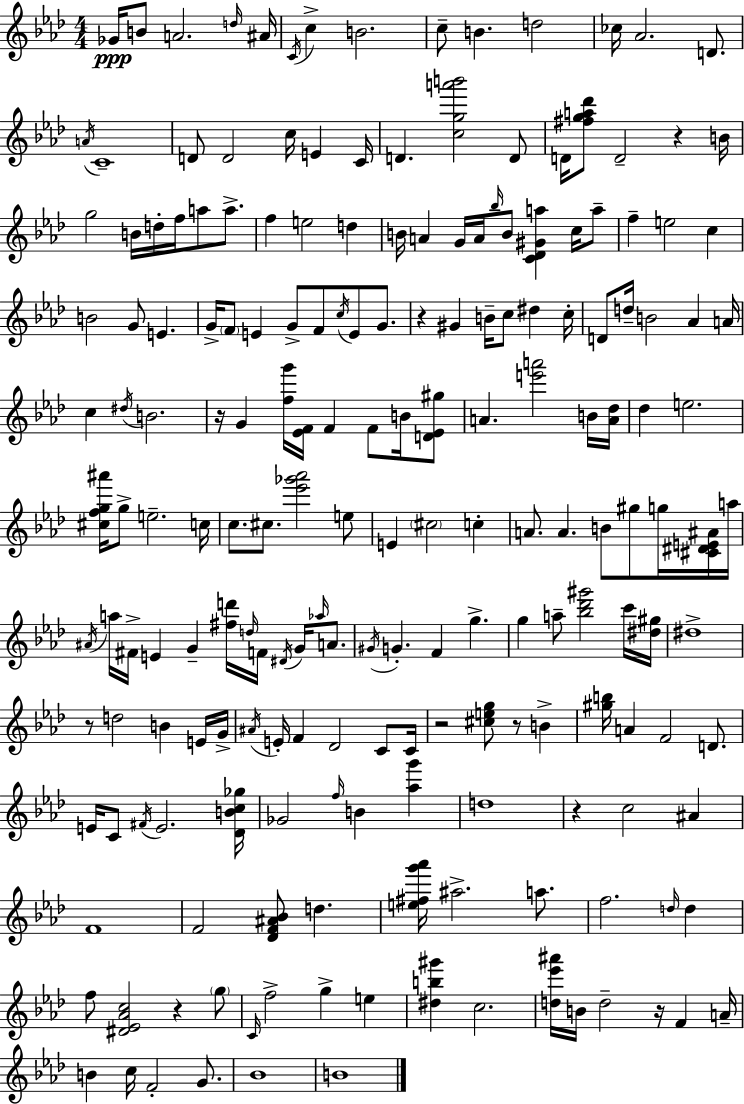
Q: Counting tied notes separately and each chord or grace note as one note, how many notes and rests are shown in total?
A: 193